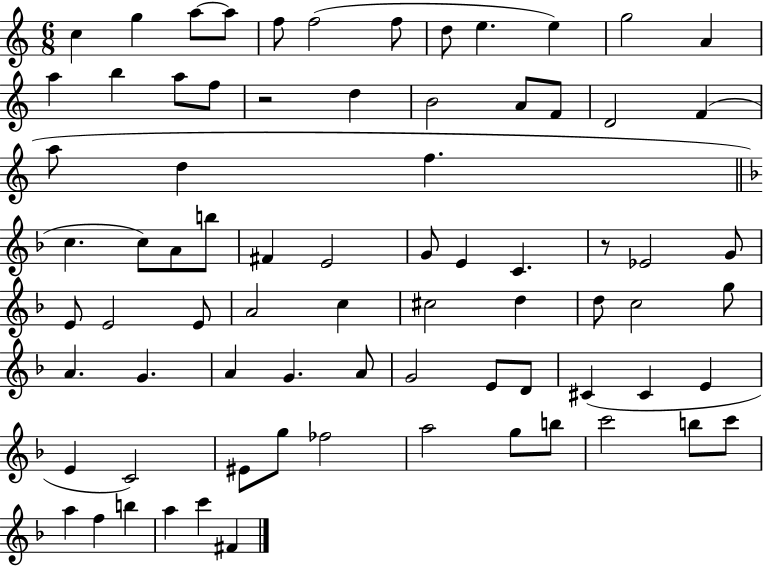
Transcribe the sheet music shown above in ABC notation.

X:1
T:
M:6/8
L:1/8
K:C
c2 g2 a- a | f (f4 f | d e3 e2) | g4 A2 |
a2 b2 a f | z4 d2 | B4 A F | D4 (F2 |
a d2 f3 ||
K:F
c3 c) A =b | ^F2 E4 | G E2 C3 | z _E4 G |
E E4 E | A4 c2 | ^c4 d2 | d c4 g |
A3 G3 | A2 G3 A | G4 E D | (^C2 ^C2 E2 |
E2 C4) | ^E g _f4 | a4 g =b | c'4 =b c' |
a2 f2 =b2 | a2 c'2 ^F2 |]